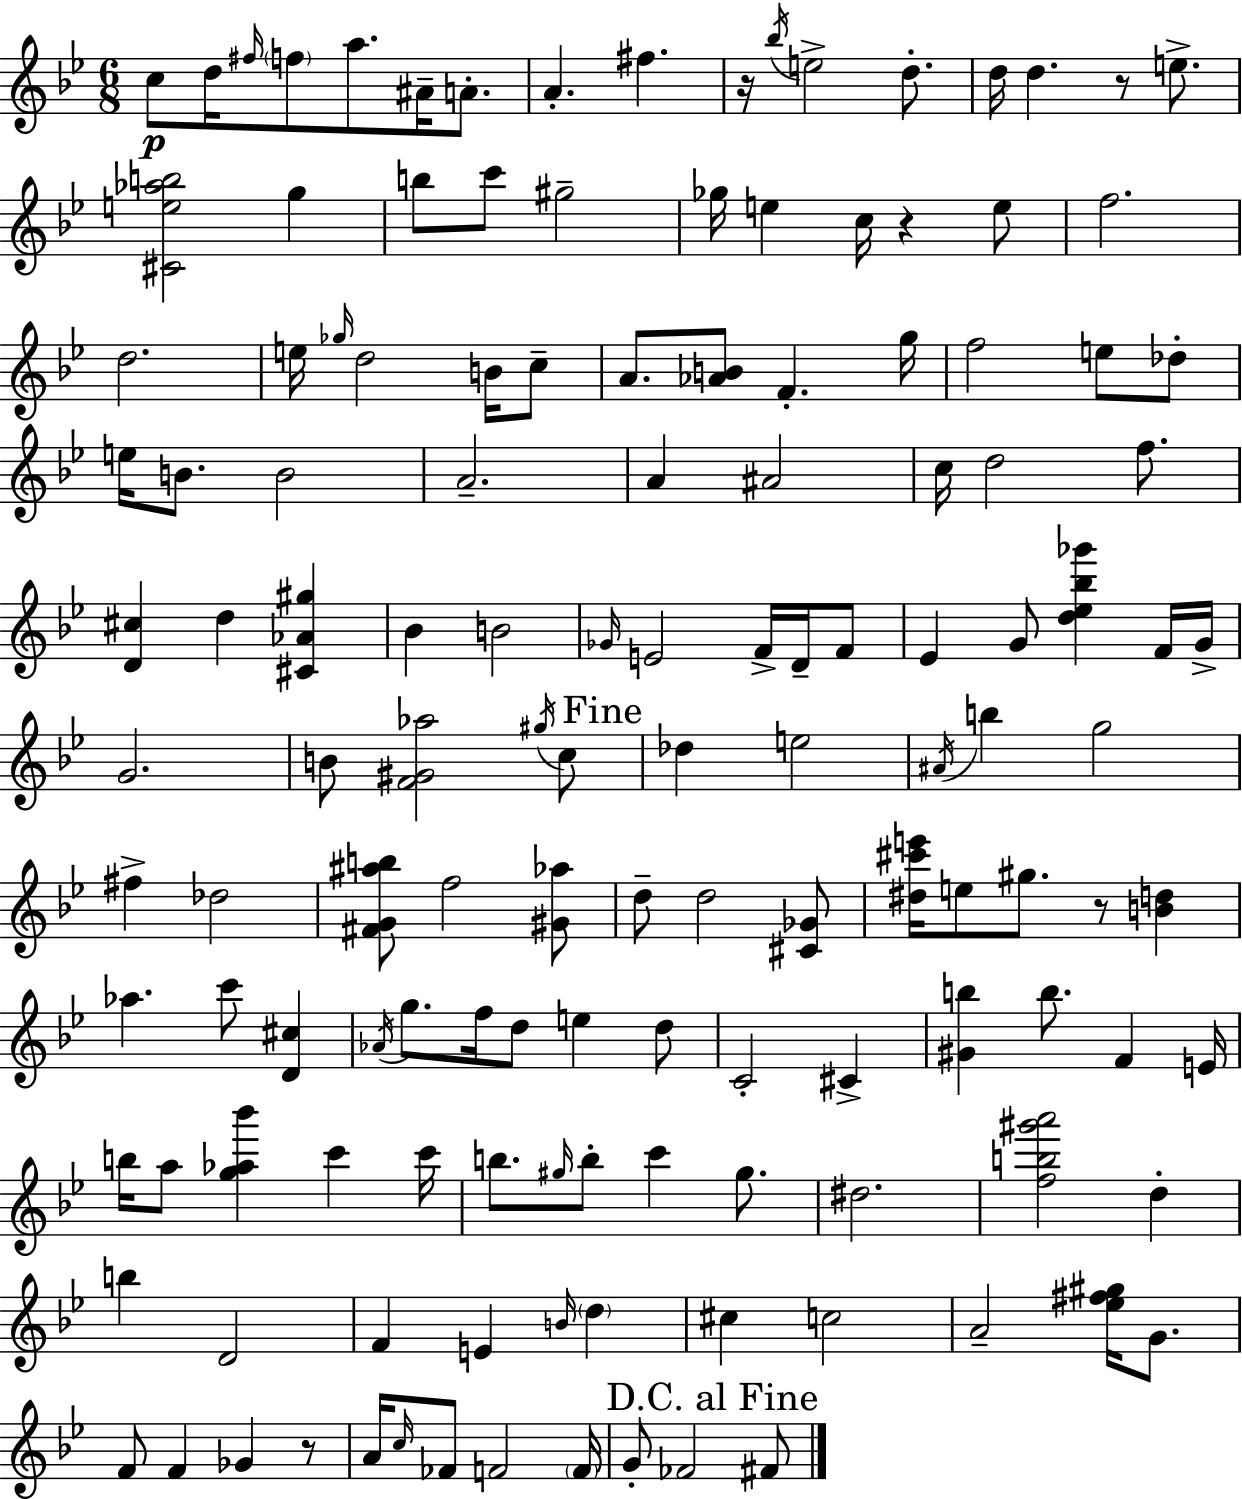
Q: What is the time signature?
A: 6/8